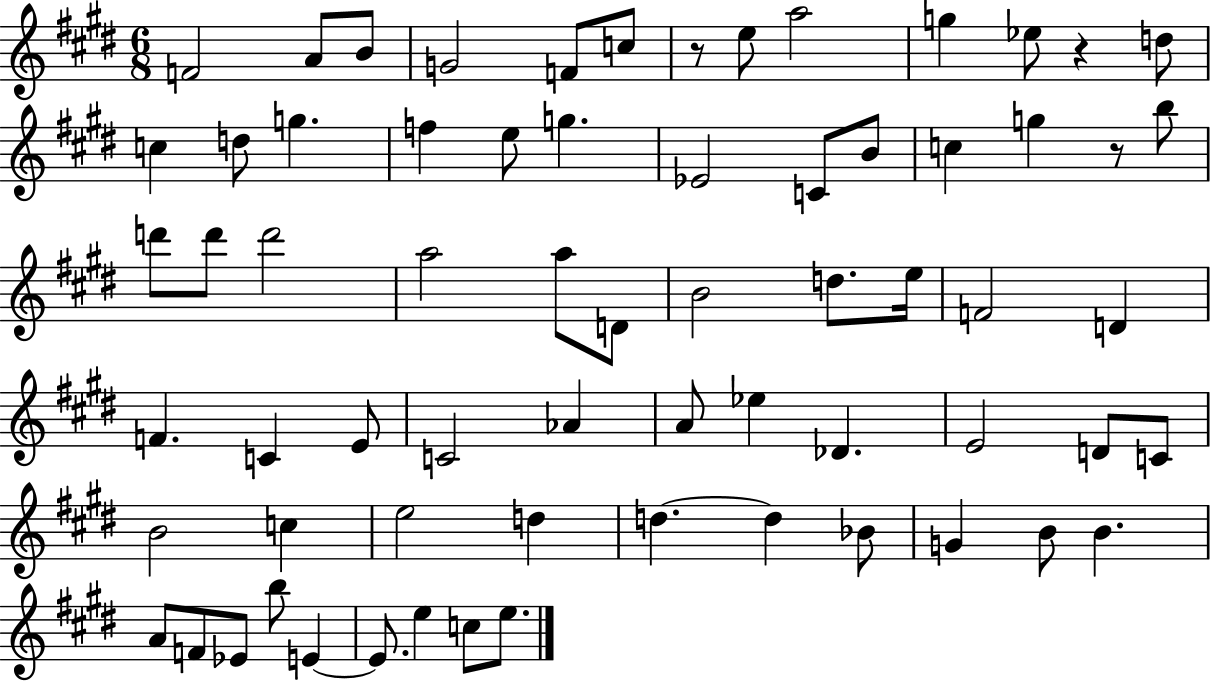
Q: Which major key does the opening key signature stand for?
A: E major